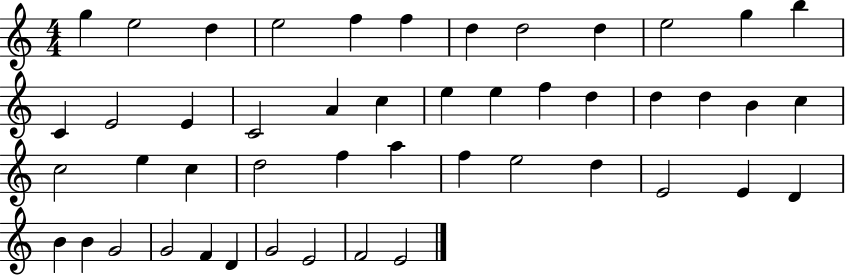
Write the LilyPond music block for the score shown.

{
  \clef treble
  \numericTimeSignature
  \time 4/4
  \key c \major
  g''4 e''2 d''4 | e''2 f''4 f''4 | d''4 d''2 d''4 | e''2 g''4 b''4 | \break c'4 e'2 e'4 | c'2 a'4 c''4 | e''4 e''4 f''4 d''4 | d''4 d''4 b'4 c''4 | \break c''2 e''4 c''4 | d''2 f''4 a''4 | f''4 e''2 d''4 | e'2 e'4 d'4 | \break b'4 b'4 g'2 | g'2 f'4 d'4 | g'2 e'2 | f'2 e'2 | \break \bar "|."
}